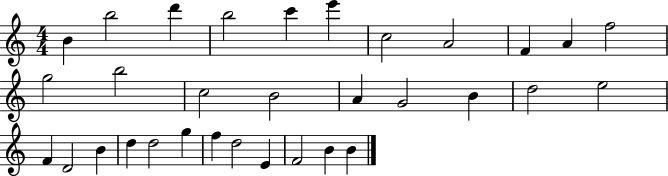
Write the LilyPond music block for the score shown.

{
  \clef treble
  \numericTimeSignature
  \time 4/4
  \key c \major
  b'4 b''2 d'''4 | b''2 c'''4 e'''4 | c''2 a'2 | f'4 a'4 f''2 | \break g''2 b''2 | c''2 b'2 | a'4 g'2 b'4 | d''2 e''2 | \break f'4 d'2 b'4 | d''4 d''2 g''4 | f''4 d''2 e'4 | f'2 b'4 b'4 | \break \bar "|."
}